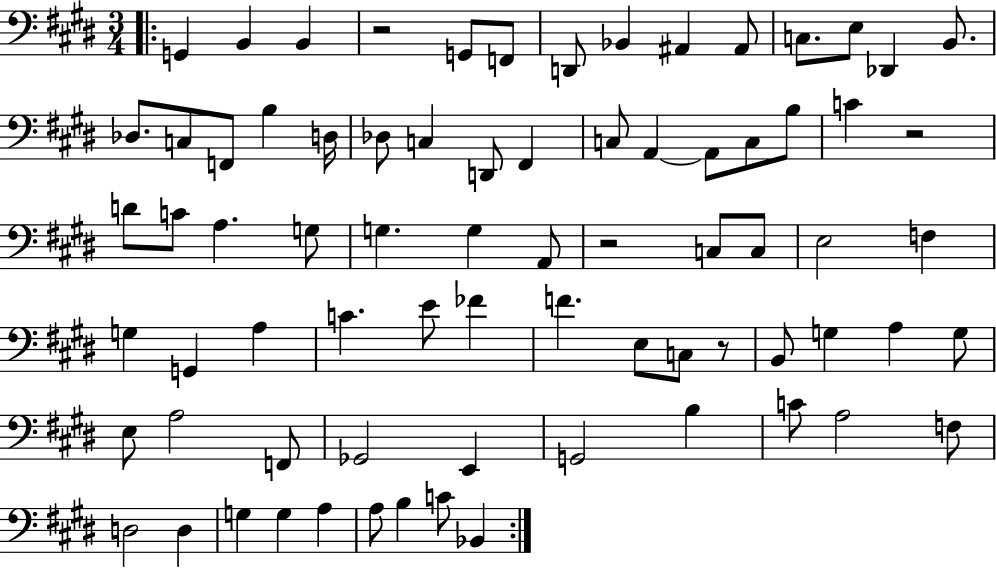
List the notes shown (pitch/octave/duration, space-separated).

G2/q B2/q B2/q R/h G2/e F2/e D2/e Bb2/q A#2/q A#2/e C3/e. E3/e Db2/q B2/e. Db3/e. C3/e F2/e B3/q D3/s Db3/e C3/q D2/e F#2/q C3/e A2/q A2/e C3/e B3/e C4/q R/h D4/e C4/e A3/q. G3/e G3/q. G3/q A2/e R/h C3/e C3/e E3/h F3/q G3/q G2/q A3/q C4/q. E4/e Fb4/q F4/q. E3/e C3/e R/e B2/e G3/q A3/q G3/e E3/e A3/h F2/e Gb2/h E2/q G2/h B3/q C4/e A3/h F3/e D3/h D3/q G3/q G3/q A3/q A3/e B3/q C4/e Bb2/q